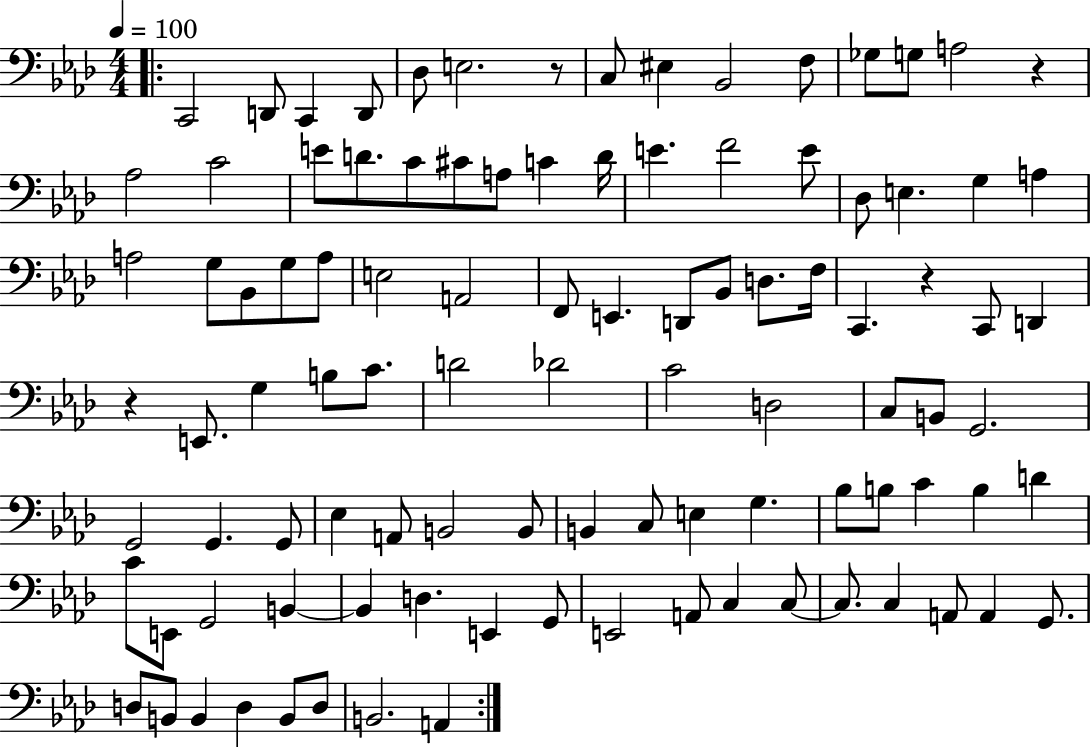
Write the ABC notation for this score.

X:1
T:
M:4/4
L:1/8
Q:1/4=100
K:Ab clef=bass
|: C,,4 =D,, C,,2 =D,, | D, =E,6 z | C, ^E,2 B,,4 F, | _G, =G, =A,4 z2 |
A,4 C4 | =E =D3/2 C ^C =A, =C2 =D/2 | =E3 F4 =E | D, =E,3 G,2 =A,2 |
=A,4 G, B,, G, =A, | =E,4 =A,,4 | F,, =E,,3 =D,, B,, =D,3/2 F,/2 | C,,3 z2 C,, =D,,2 |
z2 =E,,3/2 G,2 =B, C3/2 | =D4 _D4 | C4 =D,4 | C, =B,, G,,6 |
G,,4 G,,3 G,, | E,2 =A,, =B,,4 =B,, | =B,,2 C, =E,2 G,3 | B, =B, C2 =B,2 =D2 |
C =E,, G,,4 =B,,2- | =B,,2 =D,3 =E,,2 G,, | =E,,4 =A,, C,2 C,- | C,3/2 C,2 =A,, =A,,2 G,,3/2 |
=D, =B,, =B,,2 =D,2 =B,, =D, | =B,,6 =A,,2 :|